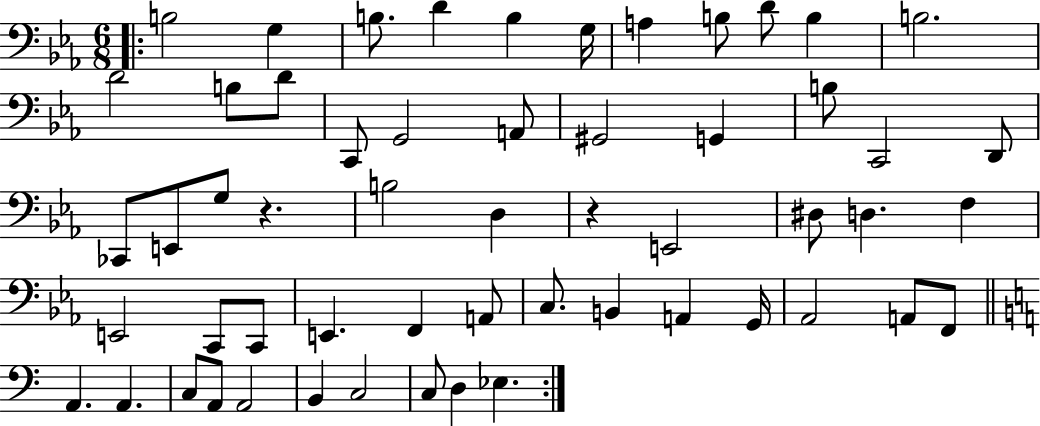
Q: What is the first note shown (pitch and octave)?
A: B3